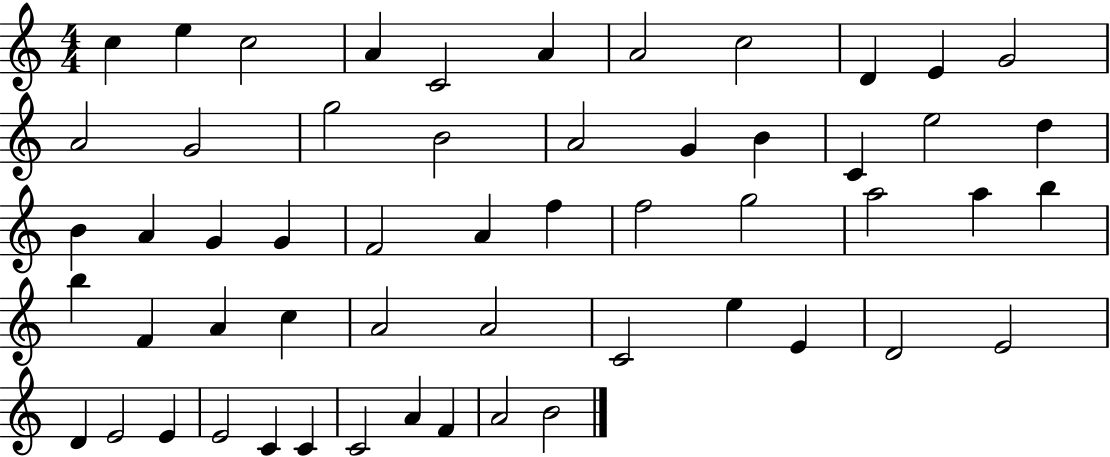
X:1
T:
M:4/4
L:1/8
K:C
c2 e2 c4 | A2 C4 A2 | A4 c4 | D2 E2 G4 |
A4 G4 | g4 B4 | A4 G2 B2 | C2 e4 d2 |
B2 A2 G2 G2 | F4 A2 f2 | f4 g4 | a4 a2 b2 |
b2 F2 A2 c2 | A4 A4 | C4 e2 E2 | D4 E4 |
D2 E4 E2 | E4 C2 C2 | C4 A2 F2 | A4 B4 |]